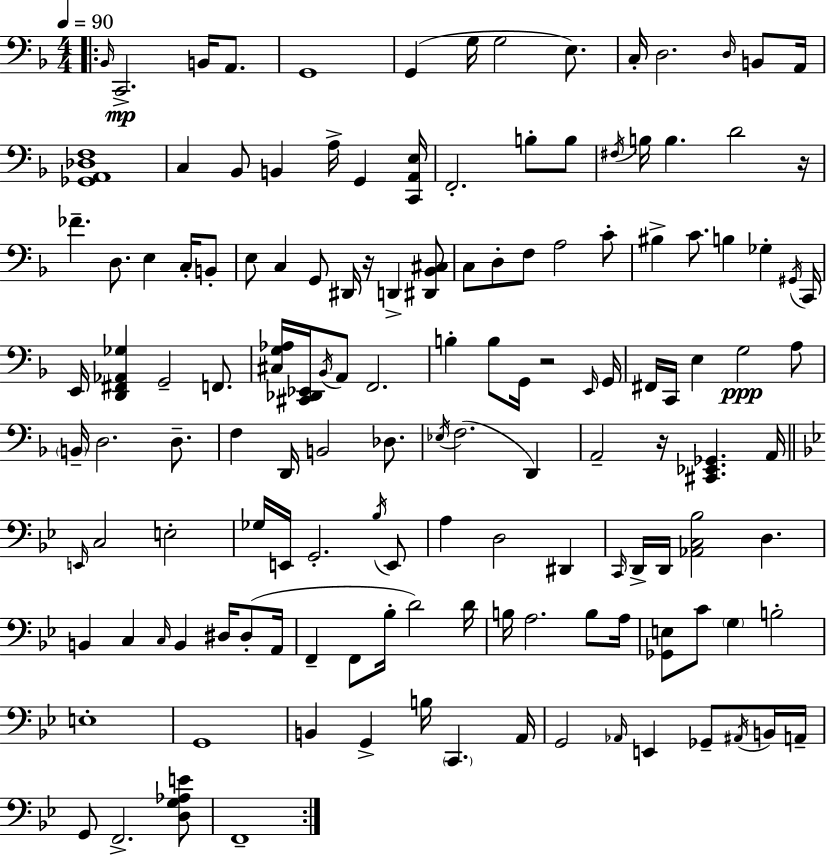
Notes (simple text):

{Bb2/s} C2/h. B2/s A2/e. G2/w G2/q G3/s G3/h E3/e. C3/s D3/h. {D3/s} B2/e A2/s [Gb2,A2,Db3,F3]/w C3/q Bb2/e B2/q A3/s G2/q [C2,A2,E3]/s F2/h. B3/e B3/e {F#3/s} B3/s B3/q. D4/h R/s Fb4/q. D3/e. E3/q C3/s B2/e E3/e C3/q G2/e D#2/s R/s D2/q [D#2,Bb2,C#3]/e C3/e D3/e F3/e A3/h C4/e B#3/q C4/e. B3/q Gb3/q {G#2/s} C2/s E2/s [D2,F#2,Ab2,Gb3]/q G2/h F2/e. [C#3,G3,Ab3]/s [C#2,Db2,Eb2]/s {Bb2/s} A2/e F2/h. B3/q B3/e G2/s R/h {E2/s} G2/s F#2/s C2/s E3/q G3/h A3/e B2/s D3/h. D3/e. F3/q D2/s B2/h Db3/e. {Eb3/s} F3/h. D2/q A2/h R/s [C#2,Eb2,Gb2]/q. A2/s {E2/s} C3/h E3/h Gb3/s E2/s G2/h. {Bb3/s} E2/e A3/q D3/h D#2/q {C2/s} D2/s D2/s [Ab2,C3,Bb3]/h D3/q. B2/q C3/q {C3/s} B2/q D#3/s D#3/e A2/s F2/q F2/e Bb3/s D4/h D4/s B3/s A3/h. B3/e A3/s [Gb2,E3]/e C4/e G3/q B3/h E3/w G2/w B2/q G2/q B3/s C2/q. A2/s G2/h {Ab2/s} E2/q Gb2/e {A#2/s} B2/s A2/s G2/e F2/h. [D3,G3,Ab3,E4]/e F2/w